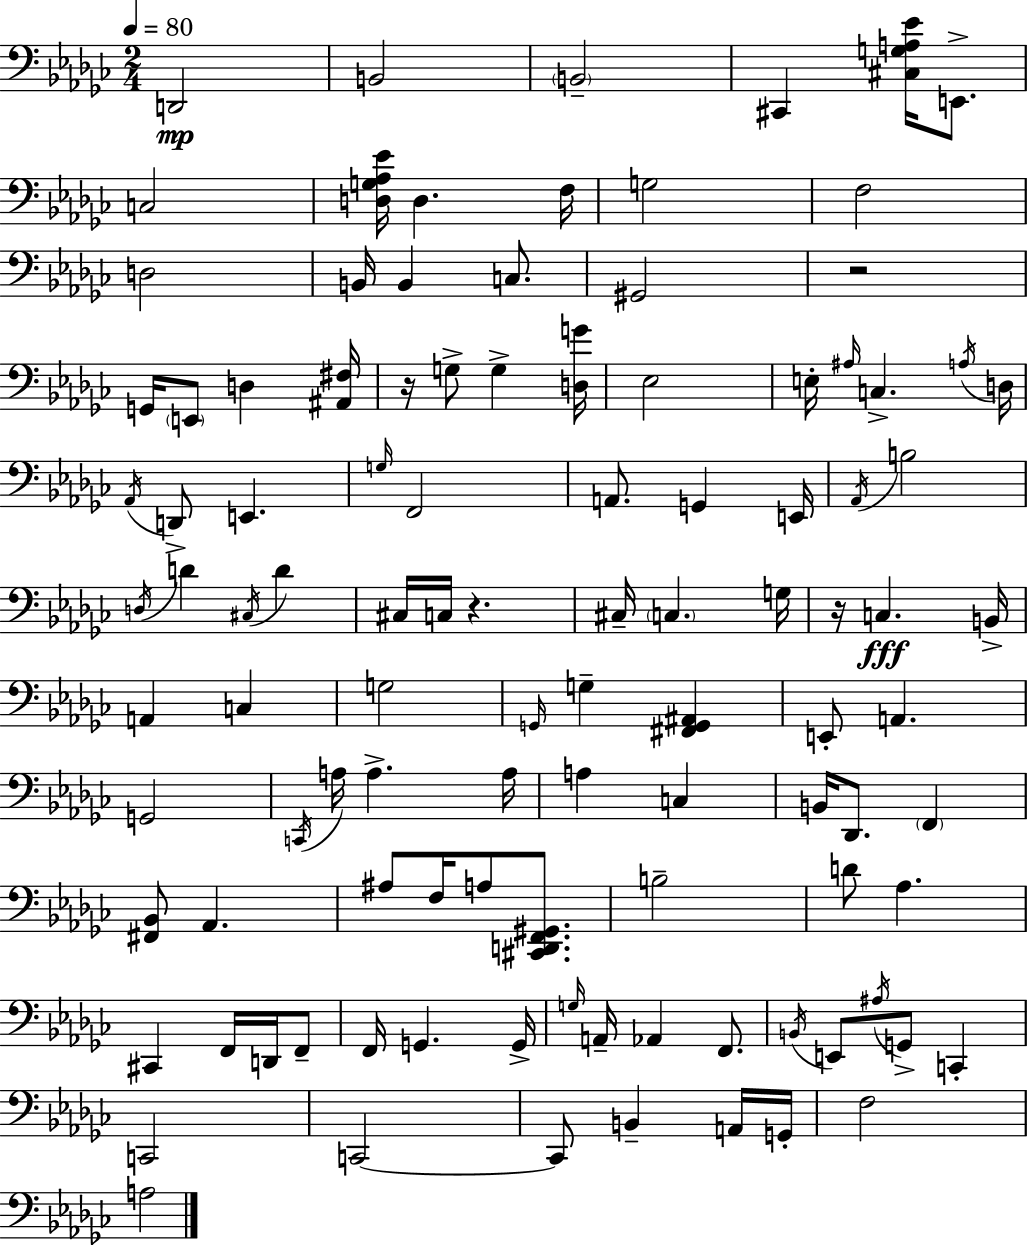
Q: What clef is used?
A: bass